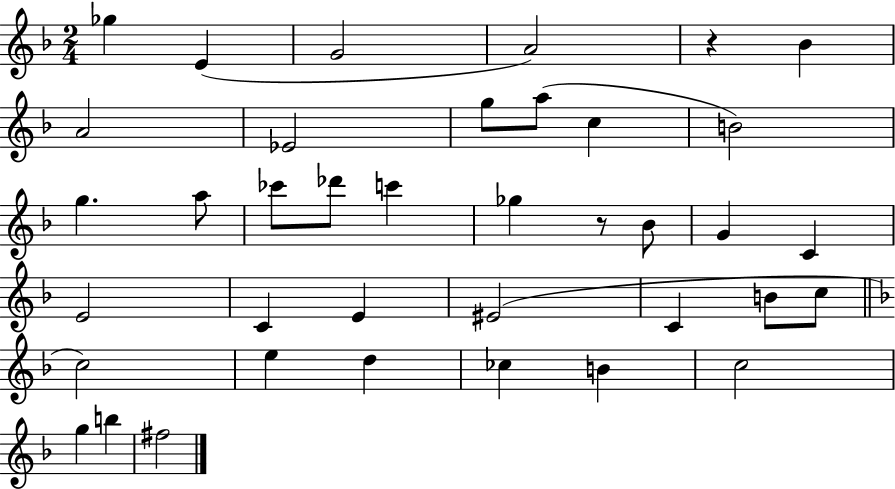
Gb5/q E4/q G4/h A4/h R/q Bb4/q A4/h Eb4/h G5/e A5/e C5/q B4/h G5/q. A5/e Cb6/e Db6/e C6/q Gb5/q R/e Bb4/e G4/q C4/q E4/h C4/q E4/q E#4/h C4/q B4/e C5/e C5/h E5/q D5/q Cb5/q B4/q C5/h G5/q B5/q F#5/h